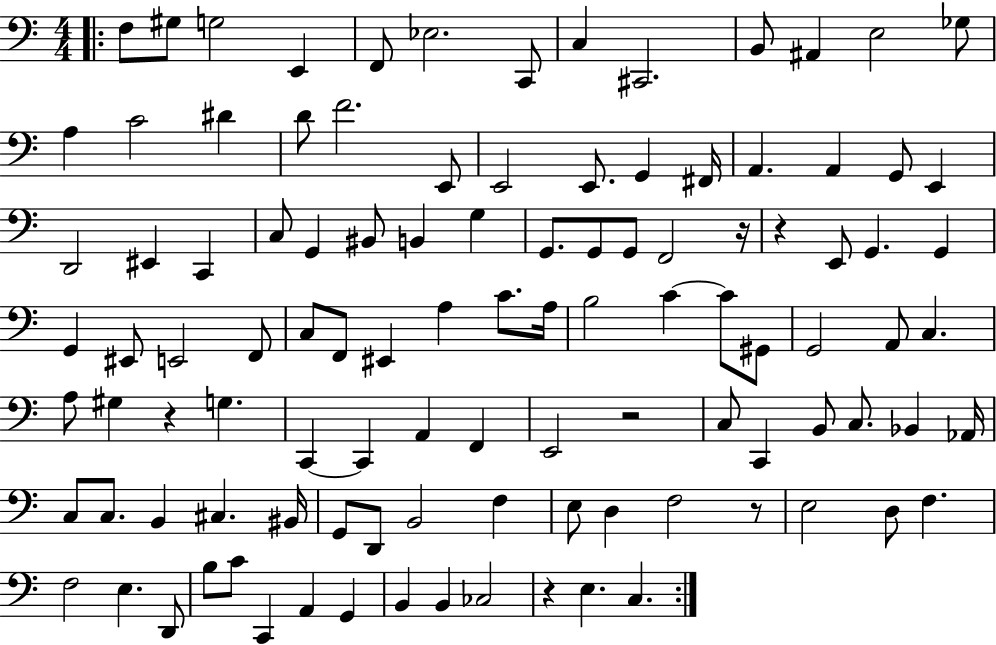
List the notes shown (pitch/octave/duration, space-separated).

F3/e G#3/e G3/h E2/q F2/e Eb3/h. C2/e C3/q C#2/h. B2/e A#2/q E3/h Gb3/e A3/q C4/h D#4/q D4/e F4/h. E2/e E2/h E2/e. G2/q F#2/s A2/q. A2/q G2/e E2/q D2/h E#2/q C2/q C3/e G2/q B#2/e B2/q G3/q G2/e. G2/e G2/e F2/h R/s R/q E2/e G2/q. G2/q G2/q E#2/e E2/h F2/e C3/e F2/e E#2/q A3/q C4/e. A3/s B3/h C4/q C4/e G#2/e G2/h A2/e C3/q. A3/e G#3/q R/q G3/q. C2/q C2/q A2/q F2/q E2/h R/h C3/e C2/q B2/e C3/e. Bb2/q Ab2/s C3/e C3/e. B2/q C#3/q. B#2/s G2/e D2/e B2/h F3/q E3/e D3/q F3/h R/e E3/h D3/e F3/q. F3/h E3/q. D2/e B3/e C4/e C2/q A2/q G2/q B2/q B2/q Cb3/h R/q E3/q. C3/q.